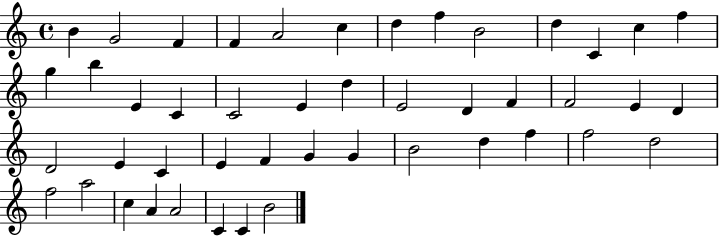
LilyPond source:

{
  \clef treble
  \time 4/4
  \defaultTimeSignature
  \key c \major
  b'4 g'2 f'4 | f'4 a'2 c''4 | d''4 f''4 b'2 | d''4 c'4 c''4 f''4 | \break g''4 b''4 e'4 c'4 | c'2 e'4 d''4 | e'2 d'4 f'4 | f'2 e'4 d'4 | \break d'2 e'4 c'4 | e'4 f'4 g'4 g'4 | b'2 d''4 f''4 | f''2 d''2 | \break f''2 a''2 | c''4 a'4 a'2 | c'4 c'4 b'2 | \bar "|."
}